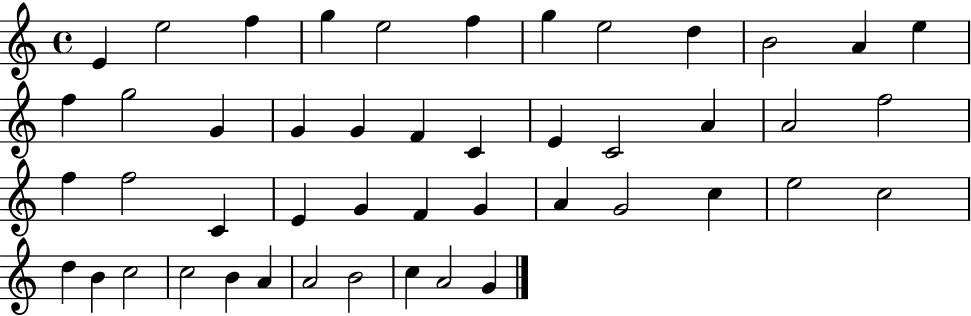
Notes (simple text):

E4/q E5/h F5/q G5/q E5/h F5/q G5/q E5/h D5/q B4/h A4/q E5/q F5/q G5/h G4/q G4/q G4/q F4/q C4/q E4/q C4/h A4/q A4/h F5/h F5/q F5/h C4/q E4/q G4/q F4/q G4/q A4/q G4/h C5/q E5/h C5/h D5/q B4/q C5/h C5/h B4/q A4/q A4/h B4/h C5/q A4/h G4/q